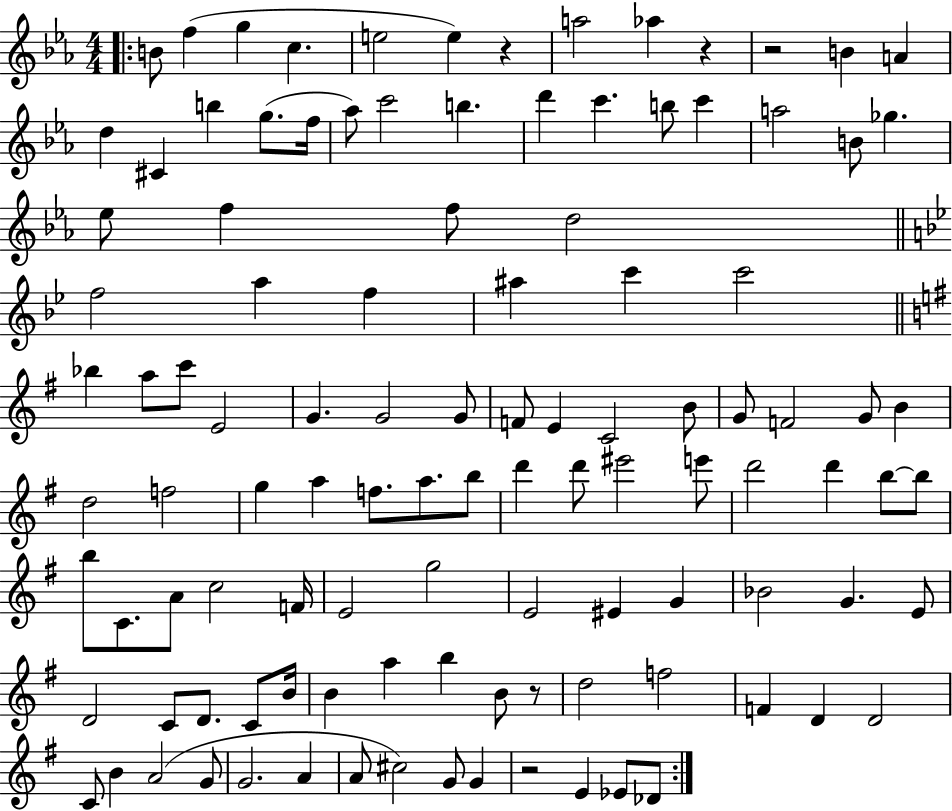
{
  \clef treble
  \numericTimeSignature
  \time 4/4
  \key ees \major
  \repeat volta 2 { \bar ".|:" b'8 f''4( g''4 c''4. | e''2 e''4) r4 | a''2 aes''4 r4 | r2 b'4 a'4 | \break d''4 cis'4 b''4 g''8.( f''16 | aes''8) c'''2 b''4. | d'''4 c'''4. b''8 c'''4 | a''2 b'8 ges''4. | \break ees''8 f''4 f''8 d''2 | \bar "||" \break \key bes \major f''2 a''4 f''4 | ais''4 c'''4 c'''2 | \bar "||" \break \key e \minor bes''4 a''8 c'''8 e'2 | g'4. g'2 g'8 | f'8 e'4 c'2 b'8 | g'8 f'2 g'8 b'4 | \break d''2 f''2 | g''4 a''4 f''8. a''8. b''8 | d'''4 d'''8 eis'''2 e'''8 | d'''2 d'''4 b''8~ b''8 | \break b''8 c'8. a'8 c''2 f'16 | e'2 g''2 | e'2 eis'4 g'4 | bes'2 g'4. e'8 | \break d'2 c'8 d'8. c'8 b'16 | b'4 a''4 b''4 b'8 r8 | d''2 f''2 | f'4 d'4 d'2 | \break c'8 b'4 a'2( g'8 | g'2. a'4 | a'8 cis''2) g'8 g'4 | r2 e'4 ees'8 des'8 | \break }
}